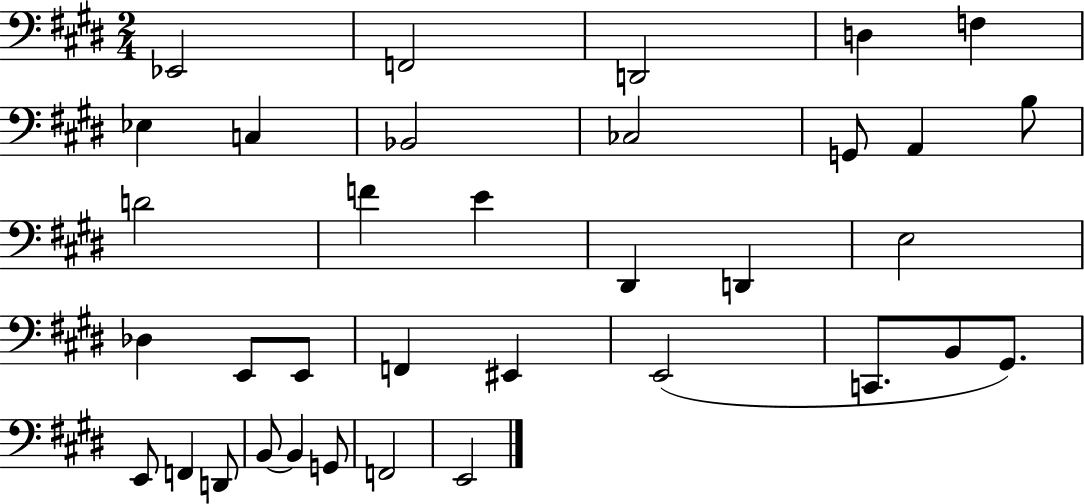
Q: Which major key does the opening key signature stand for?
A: E major